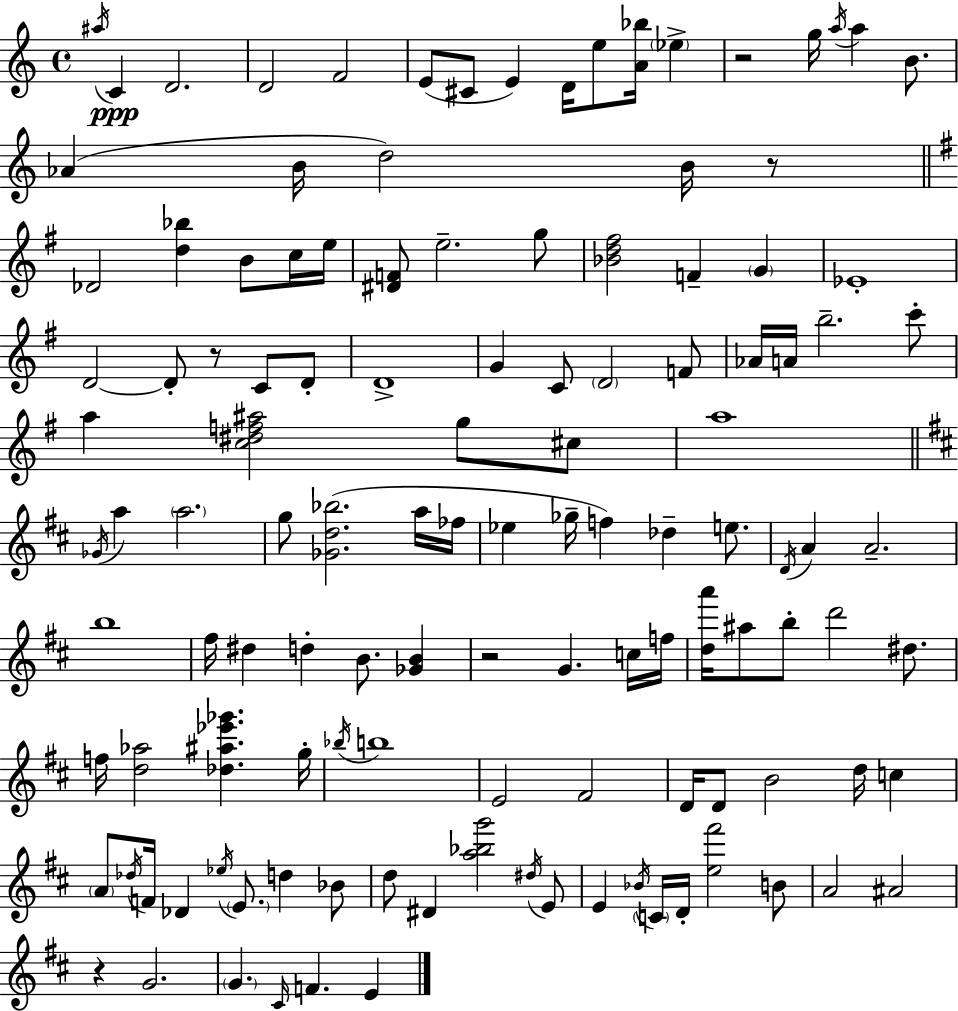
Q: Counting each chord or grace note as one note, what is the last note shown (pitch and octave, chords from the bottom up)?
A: E4